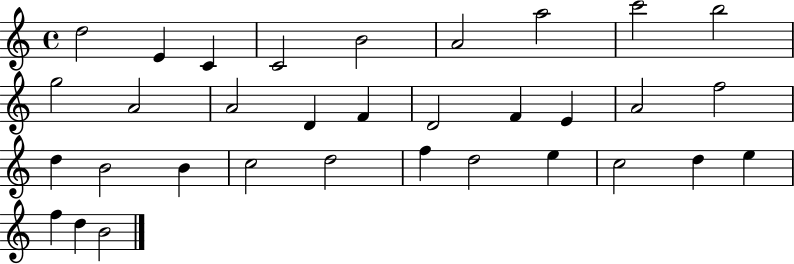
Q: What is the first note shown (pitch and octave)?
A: D5